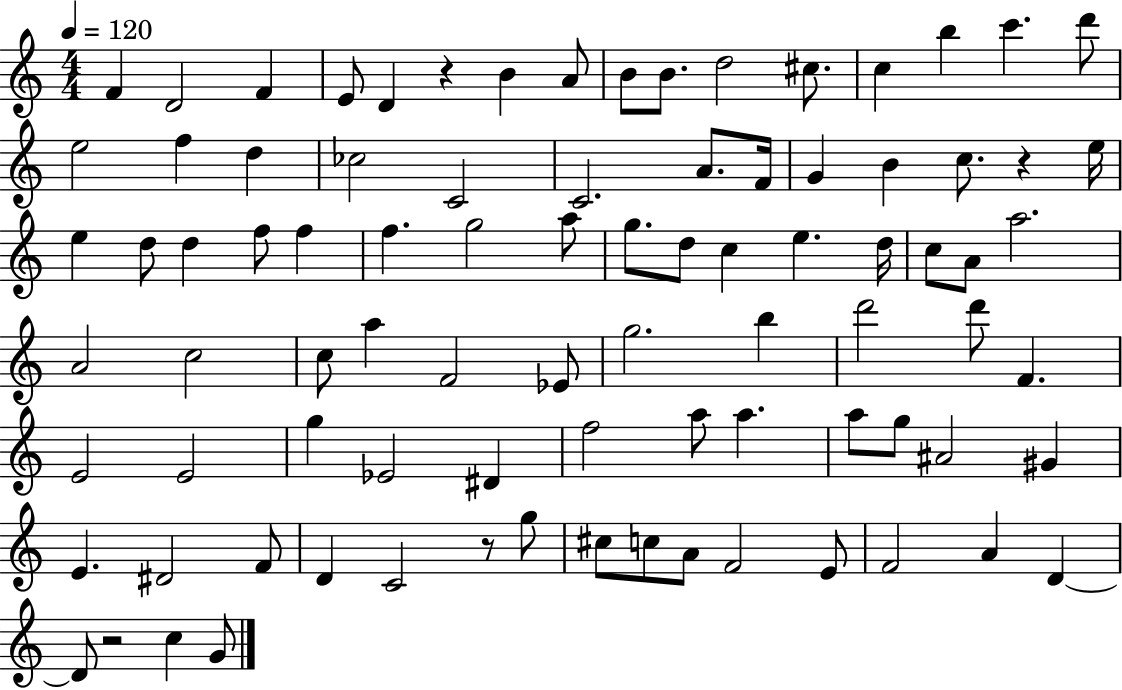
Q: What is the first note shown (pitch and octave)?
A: F4